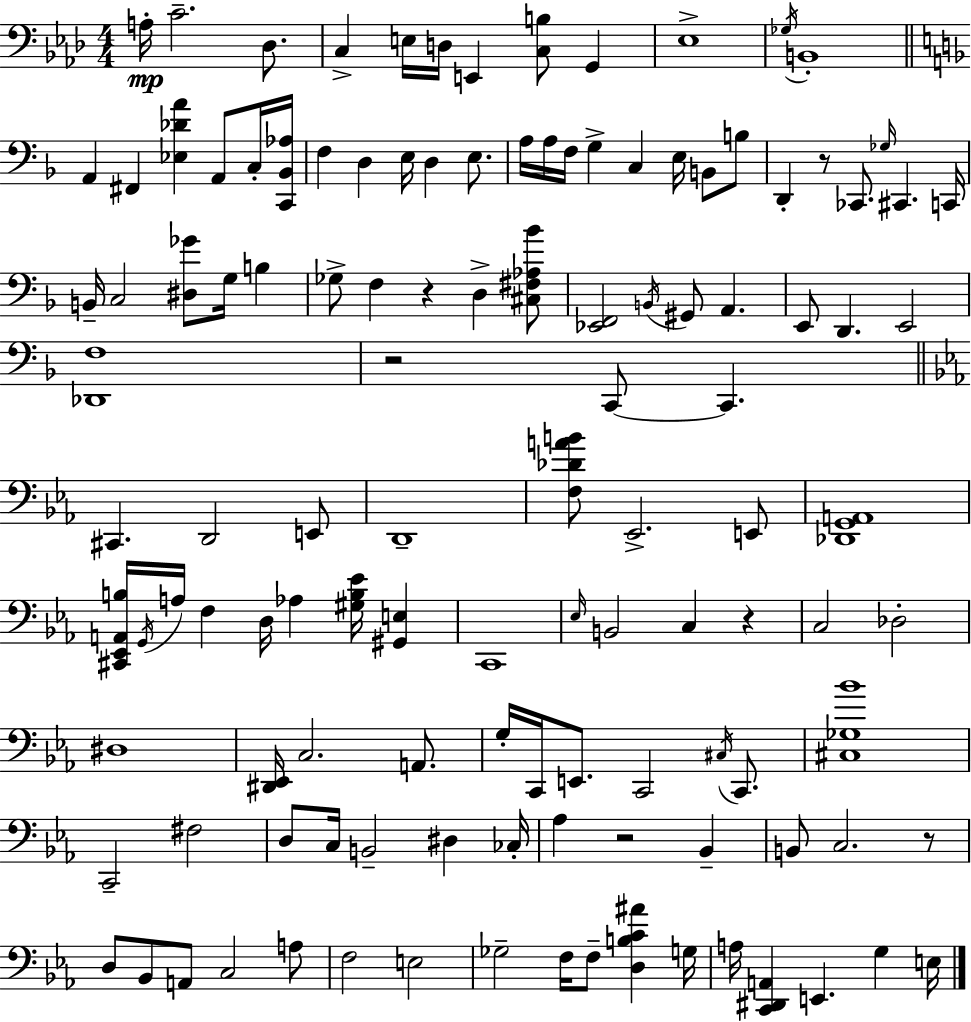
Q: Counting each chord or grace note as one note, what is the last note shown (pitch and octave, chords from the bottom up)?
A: E3